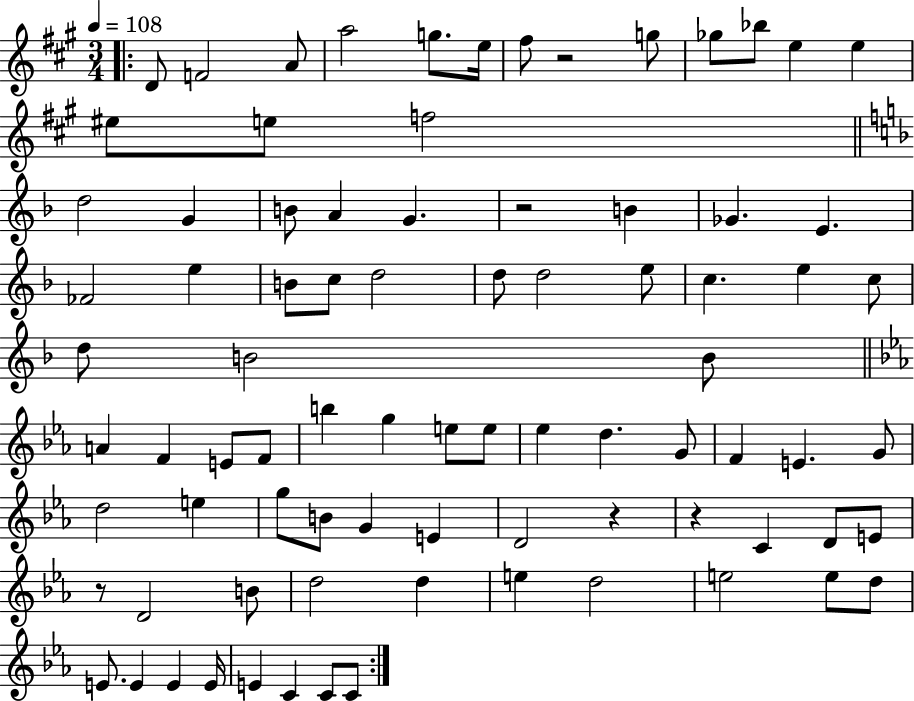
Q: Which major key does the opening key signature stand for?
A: A major